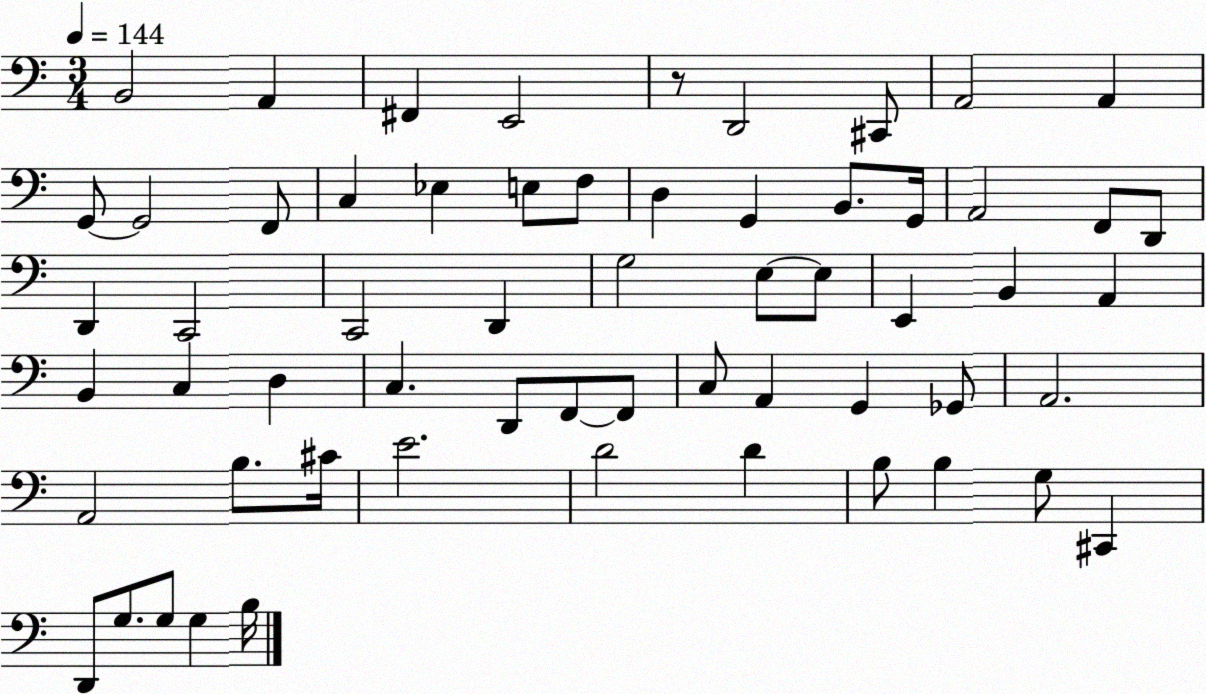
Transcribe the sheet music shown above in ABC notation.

X:1
T:
M:3/4
L:1/8
Q:1/4=144
K:C clef=bass
B,,4 A,,2 | ^F,,2 E,,4 | z D,,4 ^C,, | A,,4 A,,2 |
G,,- G,,4 F,, | C,2 _E,2 =E, F, | D,2 G,,2 B,,3/2 G,,/2 | A,,4 F,, D,, |
D,,2 C,,4 | C,,4 D,,2 | G,4 E,- E, | E,,2 B,,2 A,,2 |
B,,2 C,2 D,2 | C,3 D,, F,,- F,, | C, A,,2 G,,2 _G,, | A,,6 |
A,,4 B,3/2 ^C/2 | E6 | D4 D2 | B, B,2 G, ^C,,2 |
D,, G,3/2 G, G,2 B,/2 |]